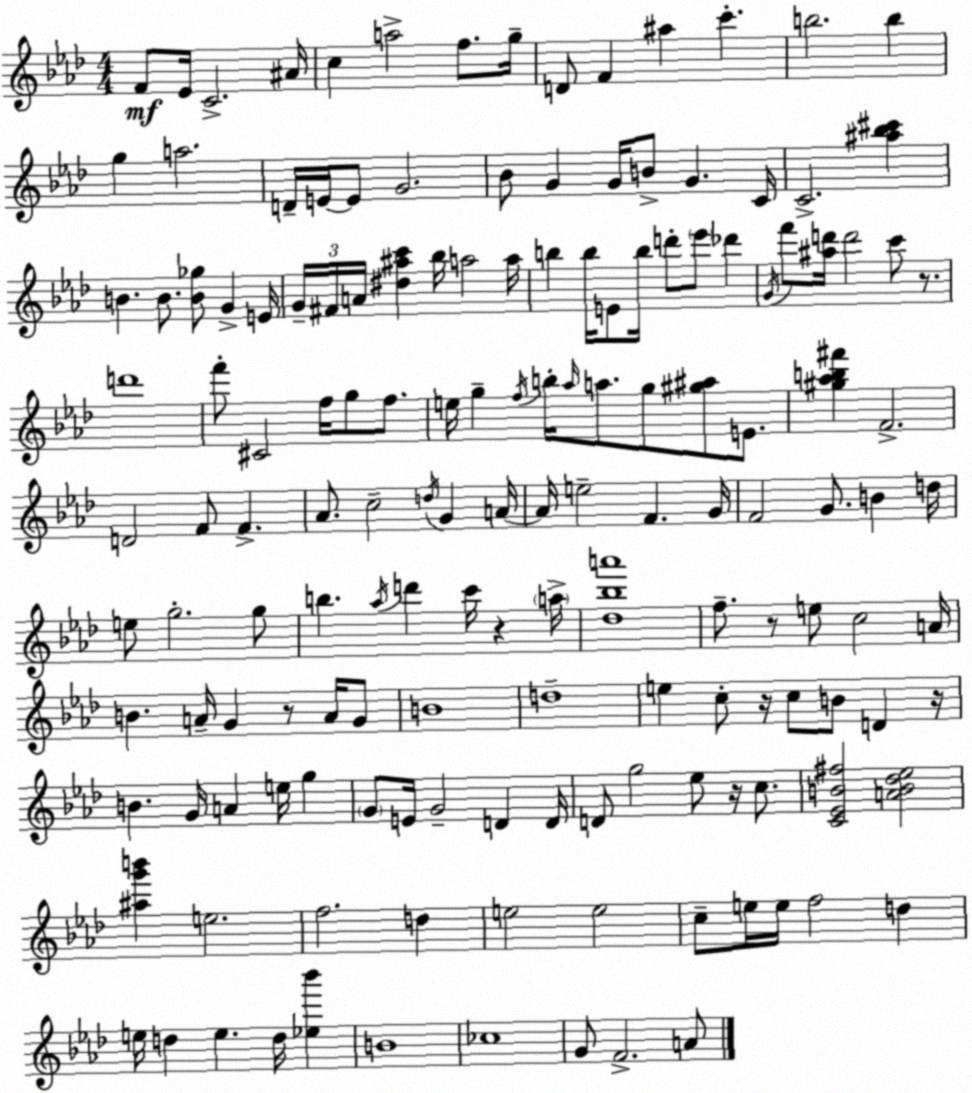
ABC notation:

X:1
T:
M:4/4
L:1/8
K:Fm
!mf!F E/2 !accent!C6 ^A/2 | c2 !accent!=a4 f3/2 !tenuto!g/2 | =D F2 ^a2 .c'3 | =b6 =b2 |
g2 =a6 | !tenuto!=D/2 =E/2- =E G6 | B G2 G/2 !accent!=B G3 C/2 | !accent!C6 [^ab^c']2 |
=B3 =B3/2 [=B_g] !accent!=G2 =E/2 | (3!tenuto!G/2 ^F/2 =A/2 [^d^ac']2 b/2 =a4 =a/2 | =b2 =b/2 =E =b/2 .=d' _e' _d'2 | {/G/2} f' [^a=d']/2 =d'4 c' z3/2 |
=d'8 | .f' ^C4 f/2 g f3/2 | =e/2 !tenuto!g2 {/f/2} .=b/2 {a/2} =a3/2 g [^g^a] =E3/2 | [^ga=b^f']2 !accent!=F6 |
=D4 F !accent!F3 | A3/2 !tenuto!c4 {/=d/2} G2 =A/2- | =A/2 !tenuto!=e4 F3 G/2 | F4 G3/2 =B2 =d/2 |
=e .g6 g | =b3 {/a/2} =d'2 c'/2 z2 !accent!=a/2 | [db=a']8 | !tenuto!f3/2 z =e c4 =A/2 |
=B3 !tenuto!=A/2 G2 z =A/2 G | =B8 | !tenuto!=d8 | =e2 .c z/2 c =B =D2 z/2 |
=B3 G/2 =A2 =e/2 g2 | G =E/2 !tenuto!G4 =D2 =D/2 | =D g4 e z/2 c3/2 | [CE=B^f]4 [=A=Bde]4 |
[^ag'=b']2 =e6 | f6 =d2 | =e4 =e4 | !tenuto!c =e/2 =e/2 f4 =d2 |
=e/2 =d2 =e3 =d/2 [_eb']2 | =B8 | _c8 | G !accent!F6 =A |]